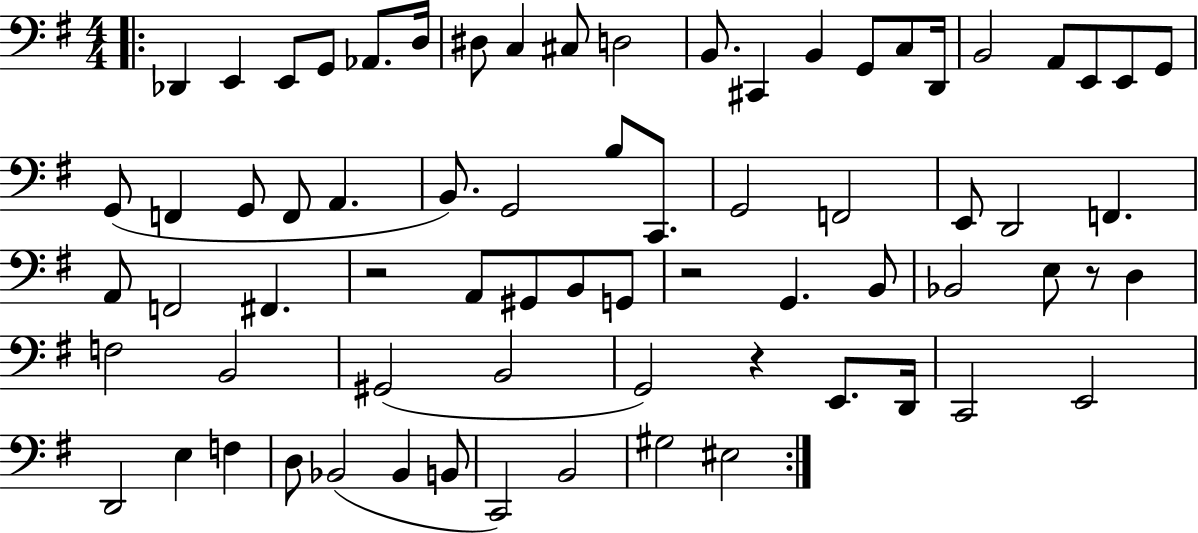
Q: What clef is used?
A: bass